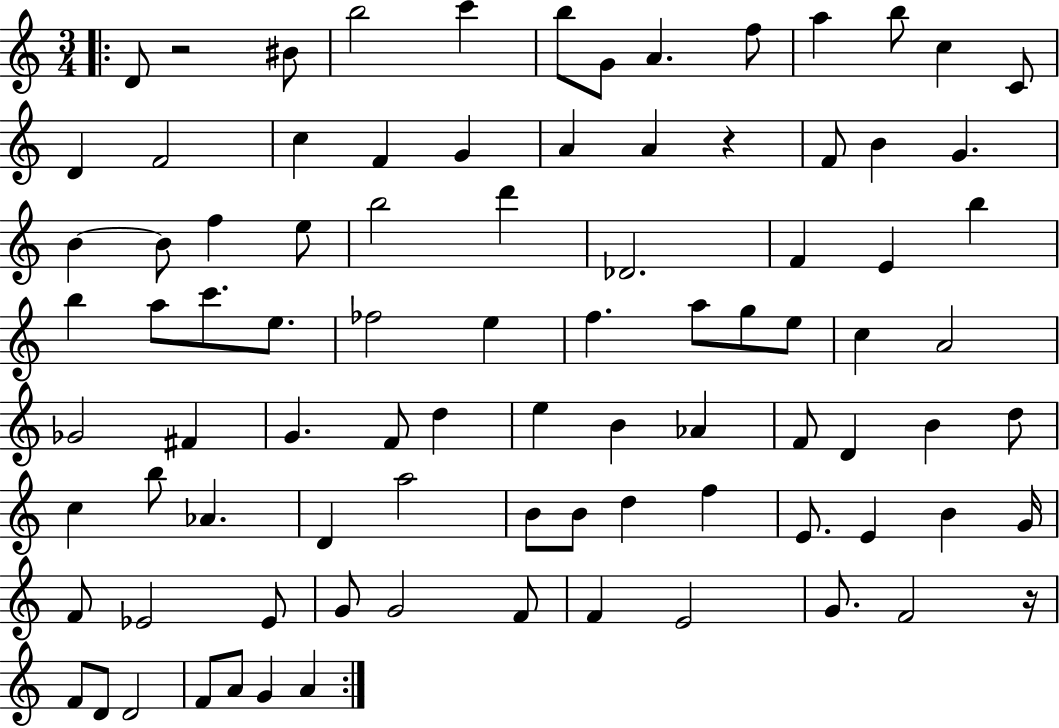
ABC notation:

X:1
T:
M:3/4
L:1/8
K:C
|: D z4 ^B | b4 c'2 | b G A3 f | a2 b c2 C |
D2 F4 | c2 F2 G2 | A2 A2 z2 | F B2 G3 |
B2- B f2 e | b4 d'2 | _D6 | F2 E2 b2 |
b2 a c'3/2 e3/2 | _f4 e2 | f3 a g e | c2 A4 |
_G4 ^F2 | G3 F d2 | e2 B2 _A2 | F D2 B2 d |
c2 b _A3 | D2 a4 | B B d2 f2 | E3/2 E2 B2 G/2 |
F _E4 _E | G G4 F | F2 E4 | G3/2 F4 z/2 |
F D D4 | F A G2 A2 :|